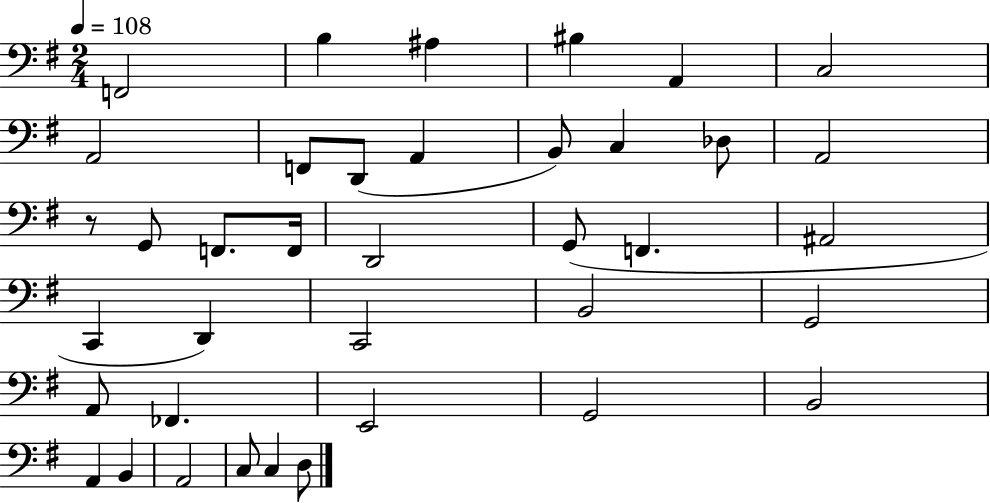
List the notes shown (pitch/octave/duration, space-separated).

F2/h B3/q A#3/q B#3/q A2/q C3/h A2/h F2/e D2/e A2/q B2/e C3/q Db3/e A2/h R/e G2/e F2/e. F2/s D2/h G2/e F2/q. A#2/h C2/q D2/q C2/h B2/h G2/h A2/e Fb2/q. E2/h G2/h B2/h A2/q B2/q A2/h C3/e C3/q D3/e